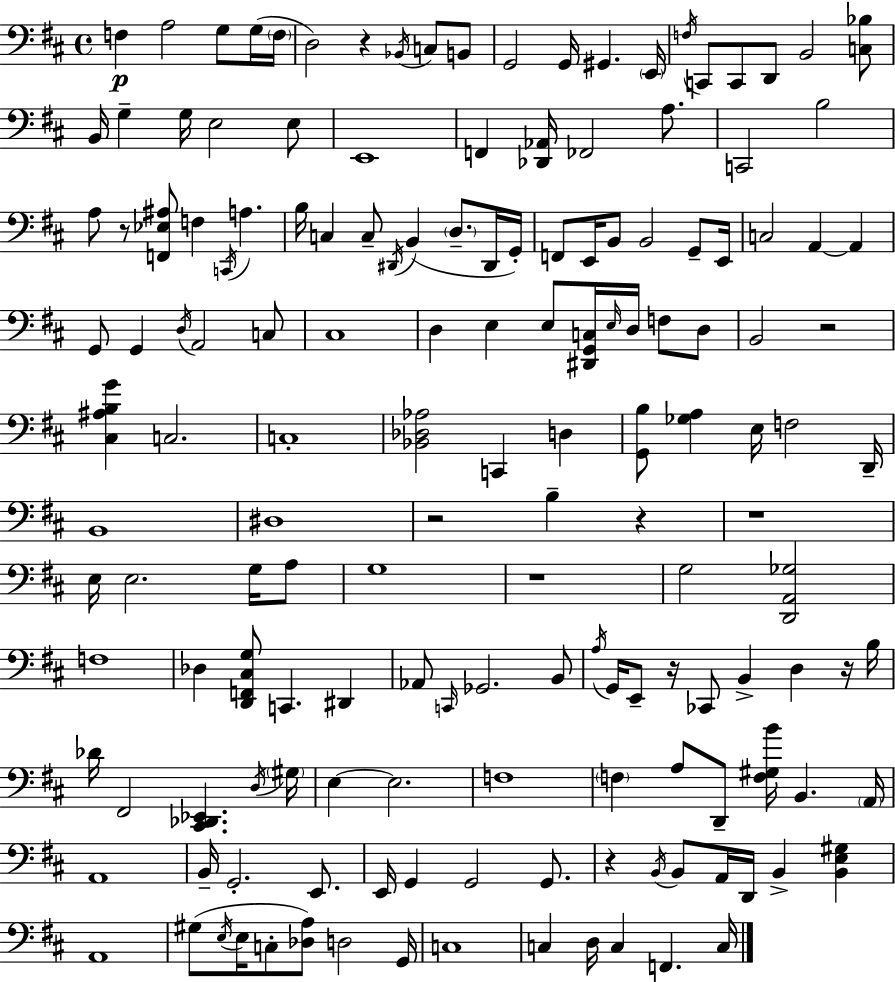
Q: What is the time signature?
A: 4/4